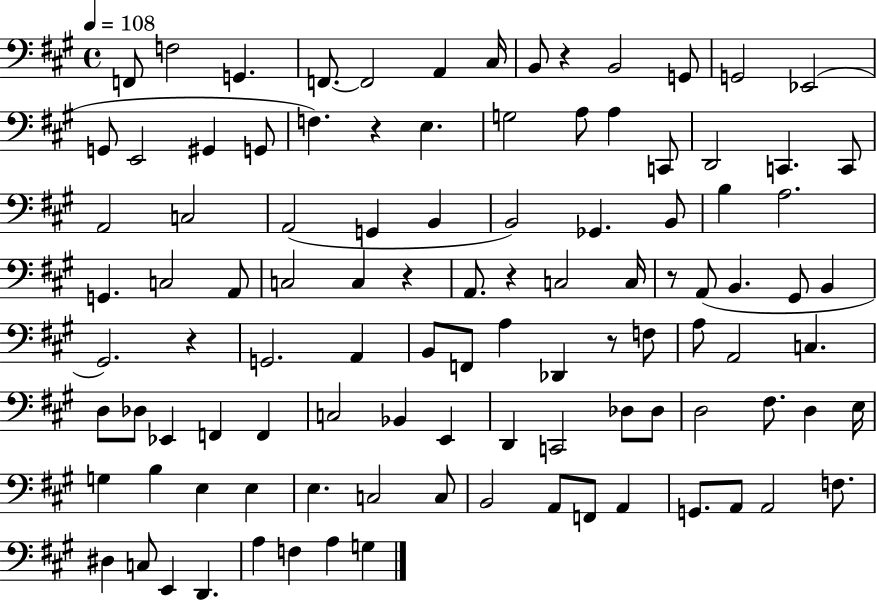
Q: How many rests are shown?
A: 7